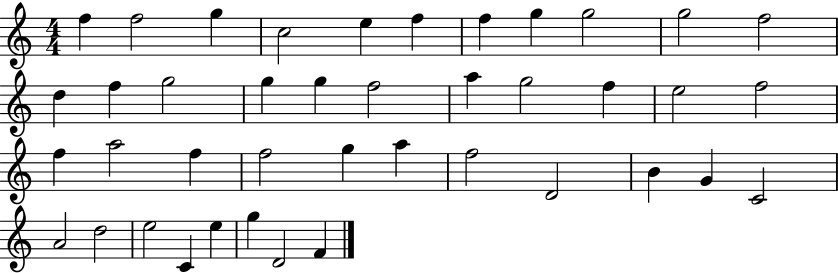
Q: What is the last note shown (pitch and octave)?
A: F4